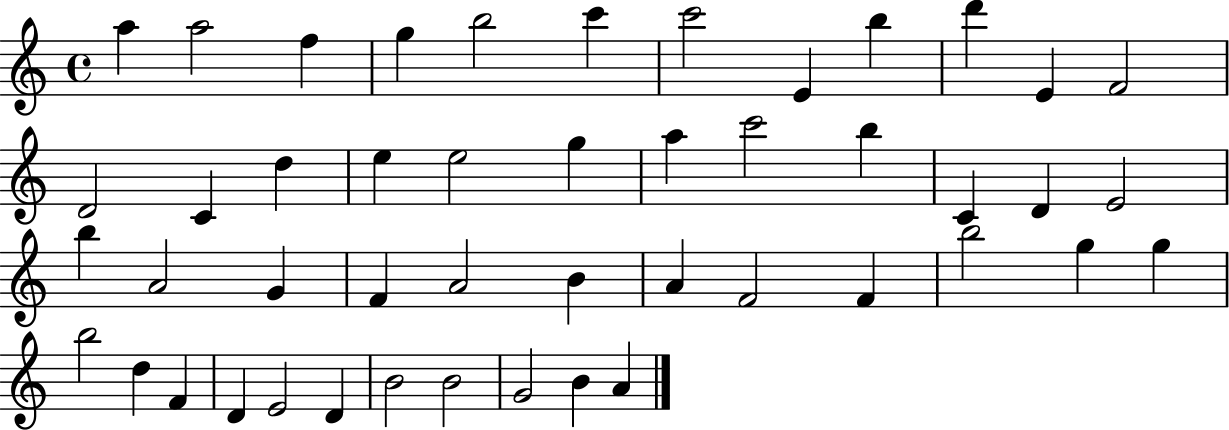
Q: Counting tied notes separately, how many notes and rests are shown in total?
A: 47